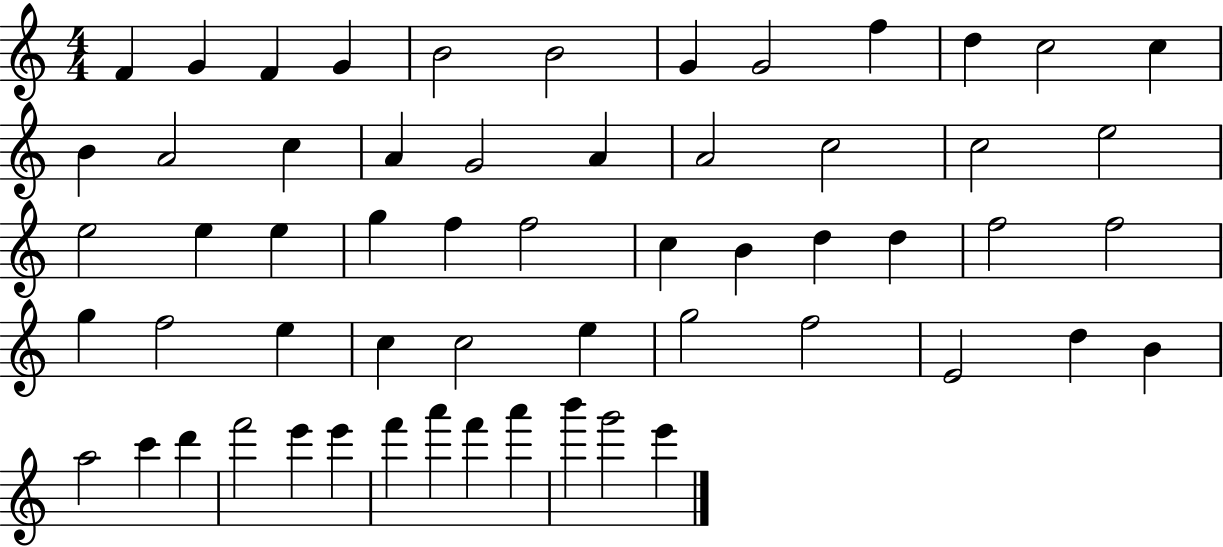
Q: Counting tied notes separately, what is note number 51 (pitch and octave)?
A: E6